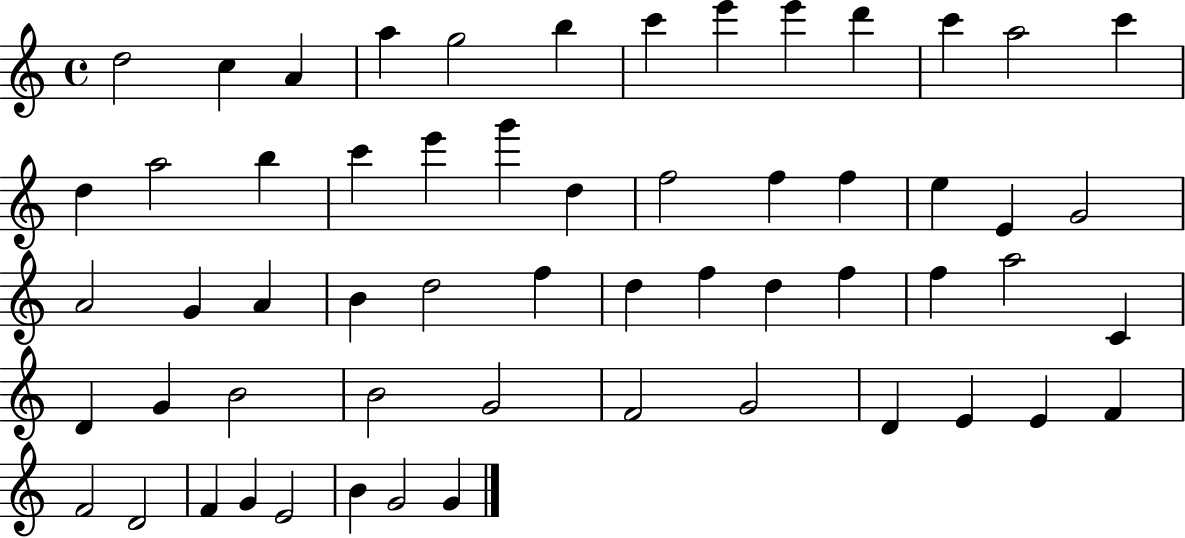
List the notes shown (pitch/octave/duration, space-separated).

D5/h C5/q A4/q A5/q G5/h B5/q C6/q E6/q E6/q D6/q C6/q A5/h C6/q D5/q A5/h B5/q C6/q E6/q G6/q D5/q F5/h F5/q F5/q E5/q E4/q G4/h A4/h G4/q A4/q B4/q D5/h F5/q D5/q F5/q D5/q F5/q F5/q A5/h C4/q D4/q G4/q B4/h B4/h G4/h F4/h G4/h D4/q E4/q E4/q F4/q F4/h D4/h F4/q G4/q E4/h B4/q G4/h G4/q